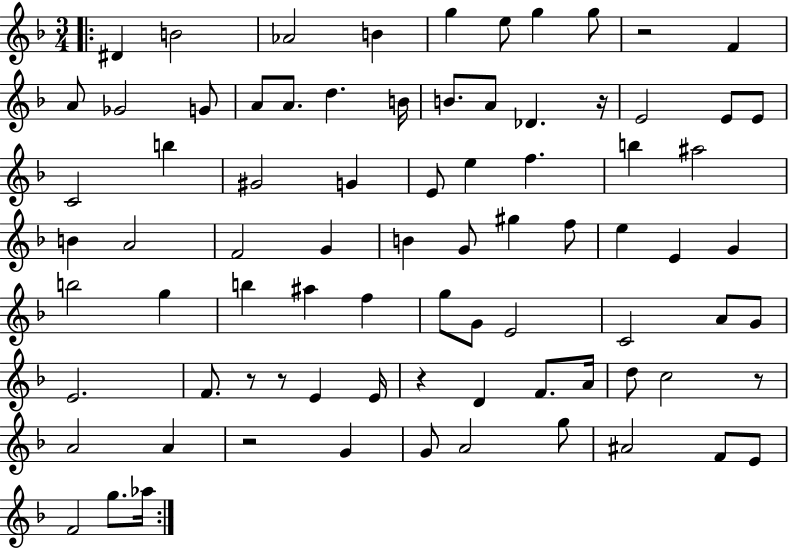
X:1
T:
M:3/4
L:1/8
K:F
|: ^D2 =B4 | _A4 =B2 | g2 e g2 g | z4 F2 |
A _G4 =G | A A3/2 d3 =B/2 | =B3/2 A _D3 z/2 | E4 E E |
C4 =b2 | ^G4 =G2 | E e2 f3 | =b2 ^a4 |
=B2 A4 | F4 G2 | =B2 G ^g2 f | e2 E2 G2 |
=b4 g2 | =b2 ^a2 f2 | g G E4 | C4 A G |
E6 | F3/2 z z E2 E/2 | z2 D2 F3/2 A/2 | d c4 z |
A4 A2 | z4 G2 | G A4 g | ^A4 F E |
F4 g3/2 _a/2 :|